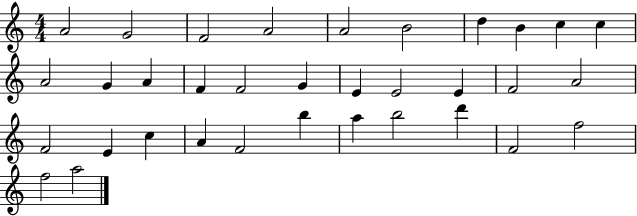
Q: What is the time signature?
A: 4/4